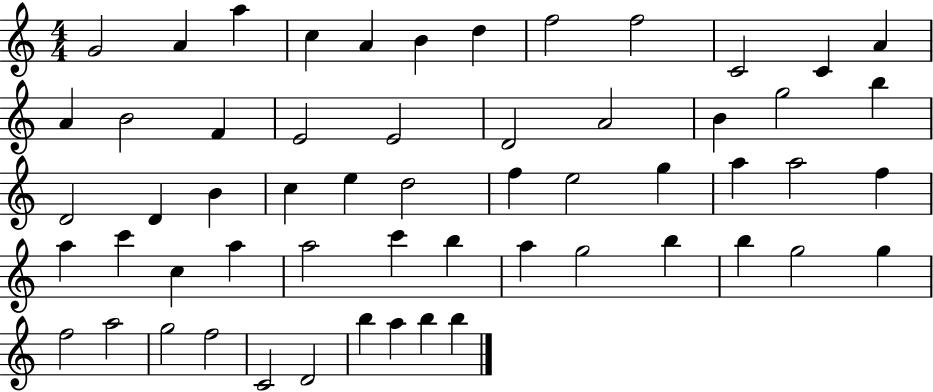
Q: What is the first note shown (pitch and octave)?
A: G4